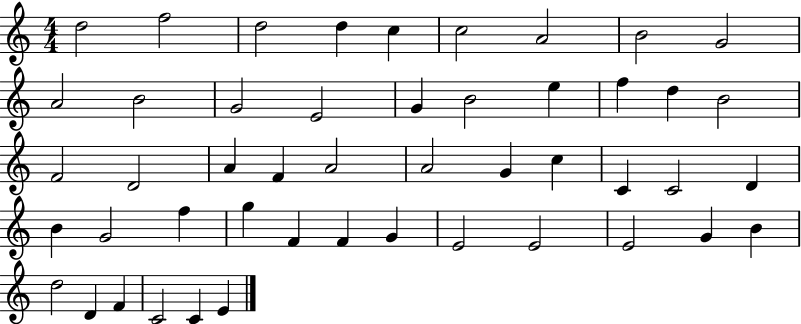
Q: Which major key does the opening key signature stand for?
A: C major